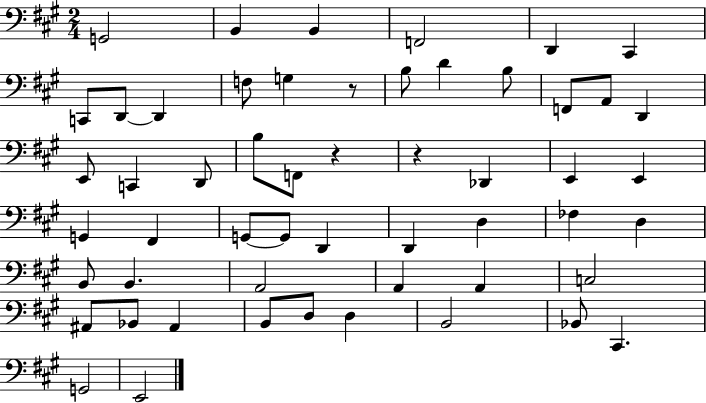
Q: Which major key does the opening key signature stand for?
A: A major